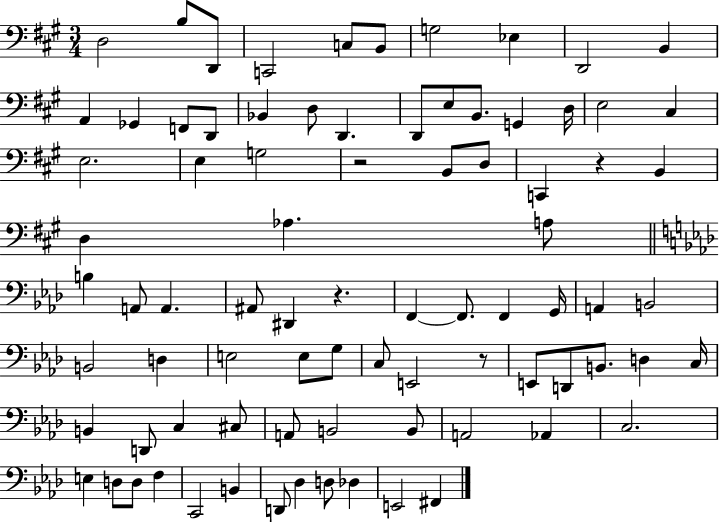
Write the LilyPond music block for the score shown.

{
  \clef bass
  \numericTimeSignature
  \time 3/4
  \key a \major
  d2 b8 d,8 | c,2 c8 b,8 | g2 ees4 | d,2 b,4 | \break a,4 ges,4 f,8 d,8 | bes,4 d8 d,4. | d,8 e8 b,8. g,4 d16 | e2 cis4 | \break e2. | e4 g2 | r2 b,8 d8 | c,4 r4 b,4 | \break d4 aes4. a8 | \bar "||" \break \key f \minor b4 a,8 a,4. | ais,8 dis,4 r4. | f,4~ f,8. f,4 g,16 | a,4 b,2 | \break b,2 d4 | e2 e8 g8 | c8 e,2 r8 | e,8 d,8 b,8. d4 c16 | \break b,4 d,8 c4 cis8 | a,8 b,2 b,8 | a,2 aes,4 | c2. | \break e4 d8 d8 f4 | c,2 b,4 | d,8 des4 d8 des4 | e,2 fis,4 | \break \bar "|."
}